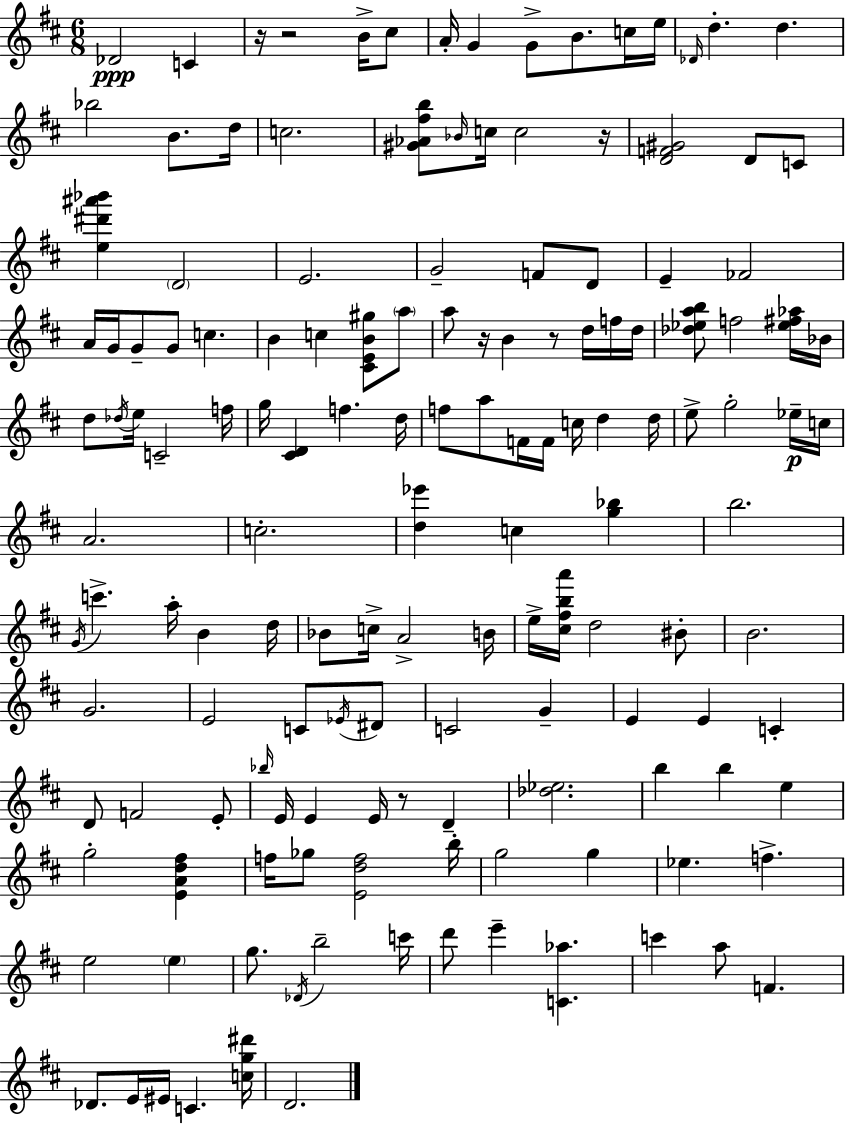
{
  \clef treble
  \numericTimeSignature
  \time 6/8
  \key d \major
  des'2\ppp c'4 | r16 r2 b'16-> cis''8 | a'16-. g'4 g'8-> b'8. c''16 e''16 | \grace { des'16 } d''4.-. d''4. | \break bes''2 b'8. d''16 | c''2. | <gis' aes' fis'' b''>8 \grace { bes'16 } c''16 c''2 r16 | <d' f' gis'>2 d'8 c'8 | \break <e'' dis''' ais''' bes'''>4 \parenthesize d'2 | e'2. | g'2-- f'8 d'8 | e'4-- fes'2 | \break a'16 g'16 g'8-- g'8 c''4. | b'4 c''4 <cis' e' b' gis''>8 \parenthesize a''8 | a''8 r16 b'4 r8 d''16 f''16 d''16 | <des'' ees'' a'' b''>8 f''2 <ees'' fis'' aes''>16 bes'16 | \break d''8 \acciaccatura { des''16 } e''16 c'2-- f''16 | g''16 <cis' d'>4 f''4. d''16 | f''8 a''8 f'16 f'16 c''16 d''4 d''16 | e''8-> g''2-. ees''16--\p c''16 | \break a'2. | c''2.-. | <d'' ees'''>4 c''4 <g'' bes''>4 | b''2. | \break \acciaccatura { g'16 } c'''4.-> a''16-. b'4 d''16 | bes'8 c''16-> a'2-> b'16 | e''16-> <cis'' fis'' b'' a'''>16 d''2 bis'8-. | b'2. | \break g'2. | e'2 c'8 \acciaccatura { ees'16 } dis'8 | c'2 g'4-- | e'4 e'4 c'4-. | \break d'8 f'2 e'8-. | \grace { bes''16 } e'16 e'4 e'16 r8 d'4-- | <des'' ees''>2. | b''4 b''4 e''4 | \break g''2-. <e' a' d'' fis''>4 | f''16 ges''8 <e' d'' f''>2 b''16-. | g''2 g''4 | ees''4. f''4.-> | \break e''2 \parenthesize e''4 | g''8. \acciaccatura { des'16 } b''2-- c'''16 | d'''8 e'''4-- <c' aes''>4. | c'''4 a''8 f'4. | \break des'8. e'16 eis'16 c'4. <c'' g'' dis'''>16 | d'2. | \bar "|."
}